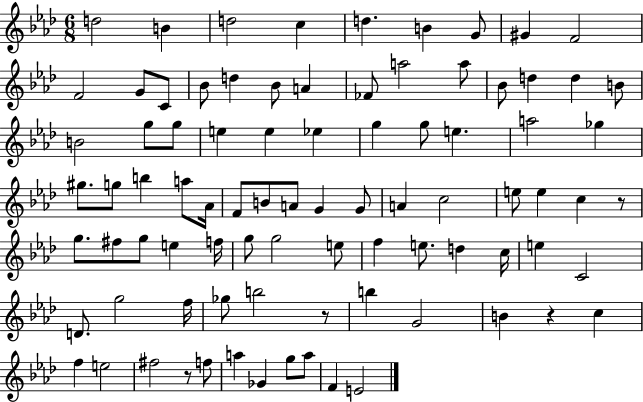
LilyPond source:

{
  \clef treble
  \numericTimeSignature
  \time 6/8
  \key aes \major
  d''2 b'4 | d''2 c''4 | d''4. b'4 g'8 | gis'4 f'2 | \break f'2 g'8 c'8 | bes'8 d''4 bes'8 a'4 | fes'8 a''2 a''8 | bes'8 d''4 d''4 b'8 | \break b'2 g''8 g''8 | e''4 e''4 ees''4 | g''4 g''8 e''4. | a''2 ges''4 | \break gis''8. g''8 b''4 a''8 aes'16 | f'8 b'8 a'8 g'4 g'8 | a'4 c''2 | e''8 e''4 c''4 r8 | \break g''8. fis''8 g''8 e''4 f''16 | g''8 g''2 e''8 | f''4 e''8. d''4 c''16 | e''4 c'2 | \break d'8. g''2 f''16 | ges''8 b''2 r8 | b''4 g'2 | b'4 r4 c''4 | \break f''4 e''2 | fis''2 r8 f''8 | a''4 ges'4 g''8 a''8 | f'4 e'2 | \break \bar "|."
}